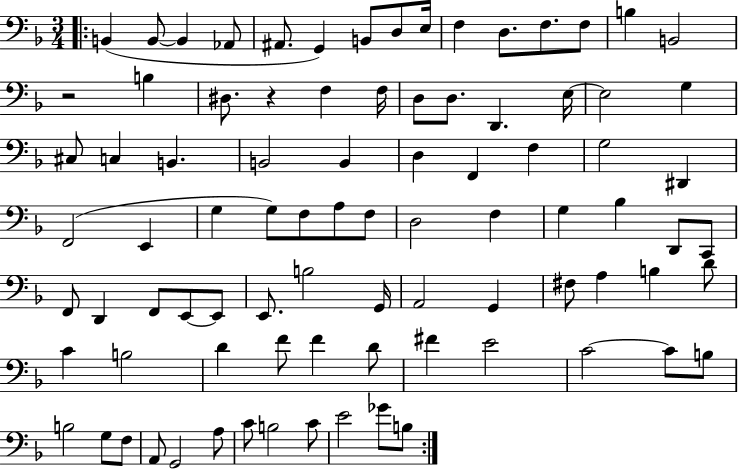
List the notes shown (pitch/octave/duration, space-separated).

B2/q B2/e B2/q Ab2/e A#2/e. G2/q B2/e D3/e E3/s F3/q D3/e. F3/e. F3/e B3/q B2/h R/h B3/q D#3/e. R/q F3/q F3/s D3/e D3/e. D2/q. E3/s E3/h G3/q C#3/e C3/q B2/q. B2/h B2/q D3/q F2/q F3/q G3/h D#2/q F2/h E2/q G3/q G3/e F3/e A3/e F3/e D3/h F3/q G3/q Bb3/q D2/e C2/e F2/e D2/q F2/e E2/e E2/e E2/e. B3/h G2/s A2/h G2/q F#3/e A3/q B3/q D4/e C4/q B3/h D4/q F4/e F4/q D4/e F#4/q E4/h C4/h C4/e B3/e B3/h G3/e F3/e A2/e G2/h A3/e C4/e B3/h C4/e E4/h Gb4/e B3/e